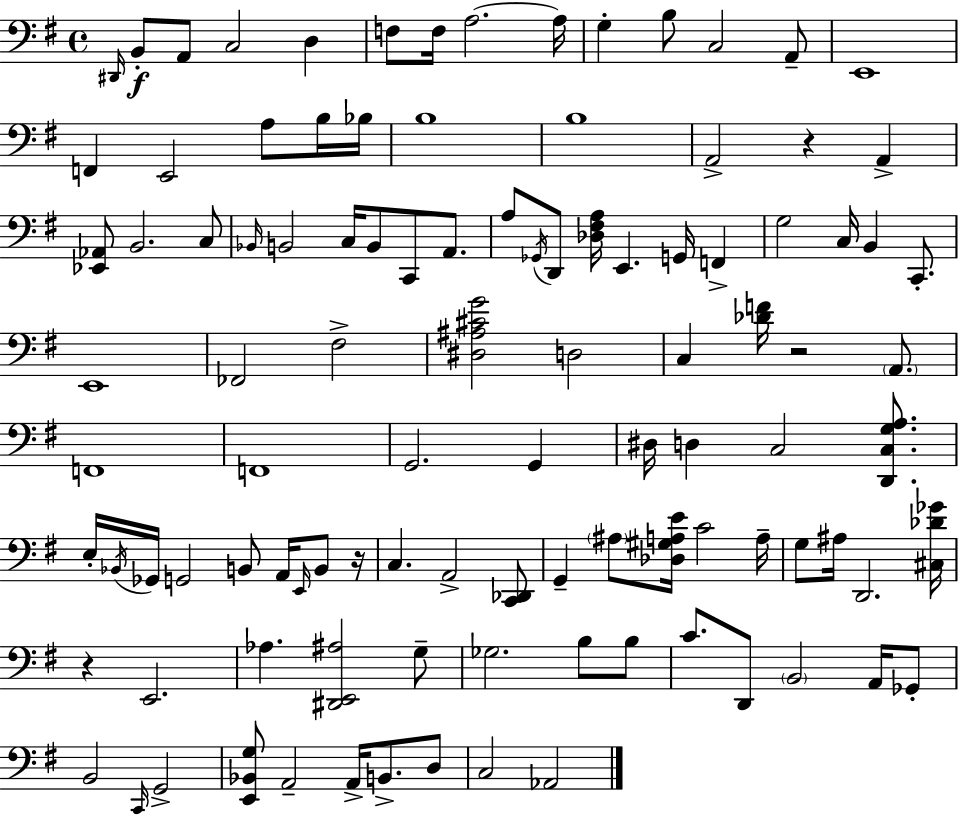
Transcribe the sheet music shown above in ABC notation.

X:1
T:
M:C
L:1/8
K:Em clef=bass
{^D,,/2} !f!.B,, A,, C,4 =D,2 | =F, =F,/2 A,6- A,/2 | .G,2 B, C,4 !tenuto!A,, | E,,8 |
=F,,2 E,,4 A, B,/2 _B,/2 | B,8 | B,8 | !accent!A,,4 z2 !accent!A,,2 |
[_E,,_A,,] B,,6 C, | {_B,,/2} =B,,4 C,/2 =B,, C,, A,,3/2 | A, {/_G,,/2} D,, [_D,F,A,]/2 E,,3 =G,,/2 !accent!=F,,2 | G,4 C,/2 B,,2 .C,,3/2 |
E,,8 | _F,,4 !accent!^F,4 | [^D,^A,^CG]4 =D,4 | C,2 [_D=F]/2 z4 A,,3/2 |
=F,,8 | =F,,8 | G,,6 G,,2 | ^D,/2 =D,2 C,4 [=D,,C,G,A,]3/2 |
.E,/2 {/_B,,/2} _G,,/2 =G,,4 =B,, A,,/2 {E,,/2} =B,, z/2 | C,3 !accent!A,,4 [C,,_D,,] | !tenuto!G,,2 ^A, [_D,^G,=A,E]/2 C4 !tenuto!=A,/2 | G, ^A,/2 D,,6 [^C,_D_G]/2 |
z2 E,,6 | _A,3 [^D,,E,,^A,]4 !tenuto!G, | _G,6 B, B, | C3/2 D,, B,,4 A,,/2 ._G,, |
B,,4 {C,,/2} !accent!G,,4 | [E,,_B,,G,] !tenuto!A,,4 !accent!A,,/2 !accent!=B,,3/2 D, | C,4 _A,,4 |]